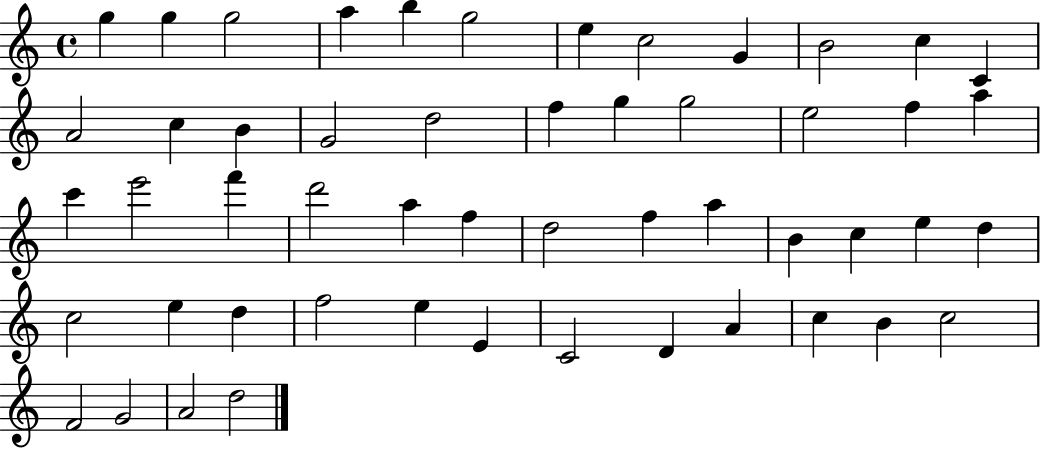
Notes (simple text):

G5/q G5/q G5/h A5/q B5/q G5/h E5/q C5/h G4/q B4/h C5/q C4/q A4/h C5/q B4/q G4/h D5/h F5/q G5/q G5/h E5/h F5/q A5/q C6/q E6/h F6/q D6/h A5/q F5/q D5/h F5/q A5/q B4/q C5/q E5/q D5/q C5/h E5/q D5/q F5/h E5/q E4/q C4/h D4/q A4/q C5/q B4/q C5/h F4/h G4/h A4/h D5/h